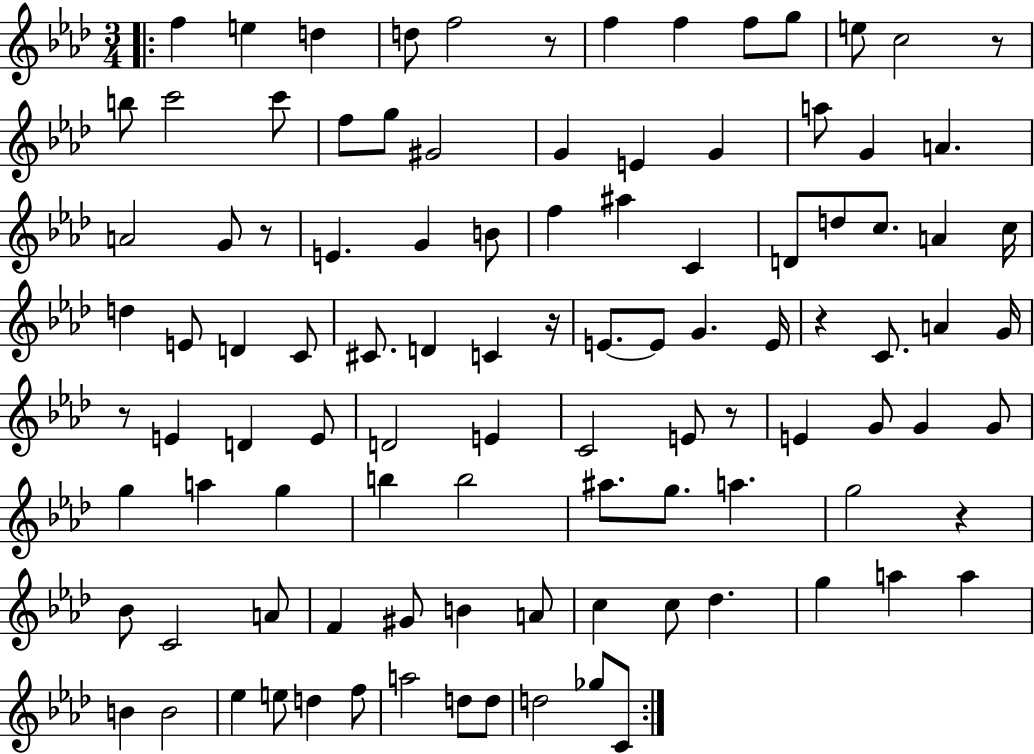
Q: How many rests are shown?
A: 8